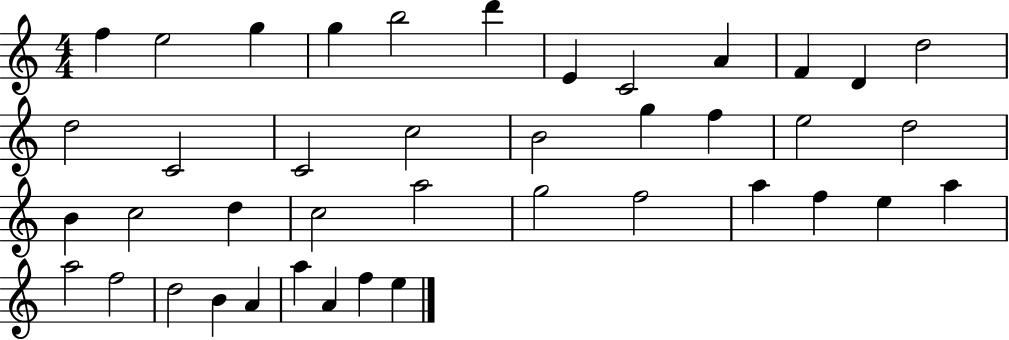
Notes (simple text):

F5/q E5/h G5/q G5/q B5/h D6/q E4/q C4/h A4/q F4/q D4/q D5/h D5/h C4/h C4/h C5/h B4/h G5/q F5/q E5/h D5/h B4/q C5/h D5/q C5/h A5/h G5/h F5/h A5/q F5/q E5/q A5/q A5/h F5/h D5/h B4/q A4/q A5/q A4/q F5/q E5/q